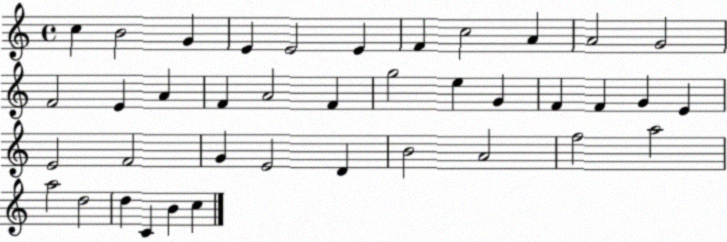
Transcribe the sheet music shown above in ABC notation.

X:1
T:
M:C
L:1/8
K:C
c2 B4 G2 | E2 E4 E2 | F2 c4 A2 | A4 G4 |
F4 E2 A2 | F2 A4 F2 | g4 e2 G2 | F2 F2 G2 E2 |
E4 F4 | G2 E4 D2 | B4 A4 | f4 a4 |
a4 d4 | d2 C2 B2 c2 |]